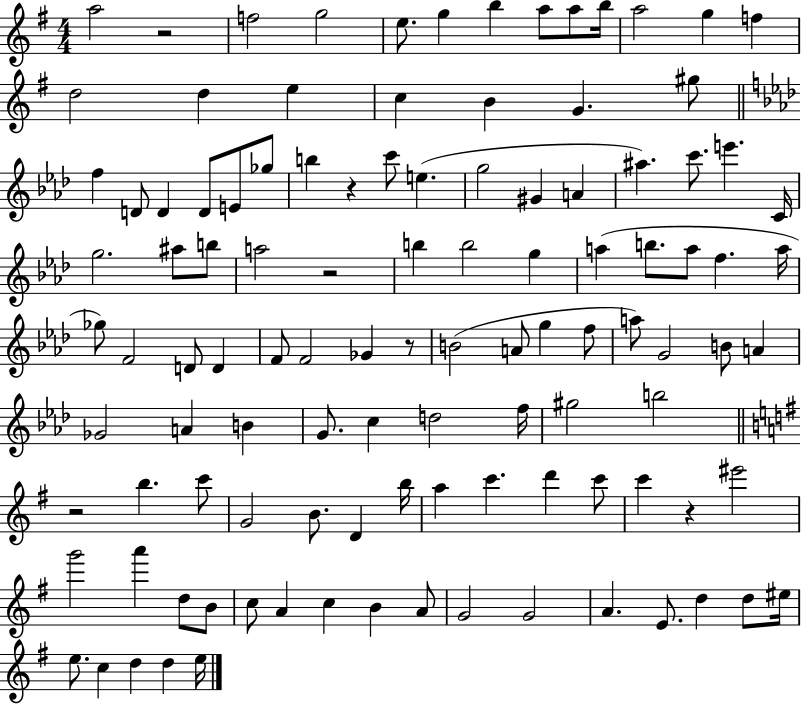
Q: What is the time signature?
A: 4/4